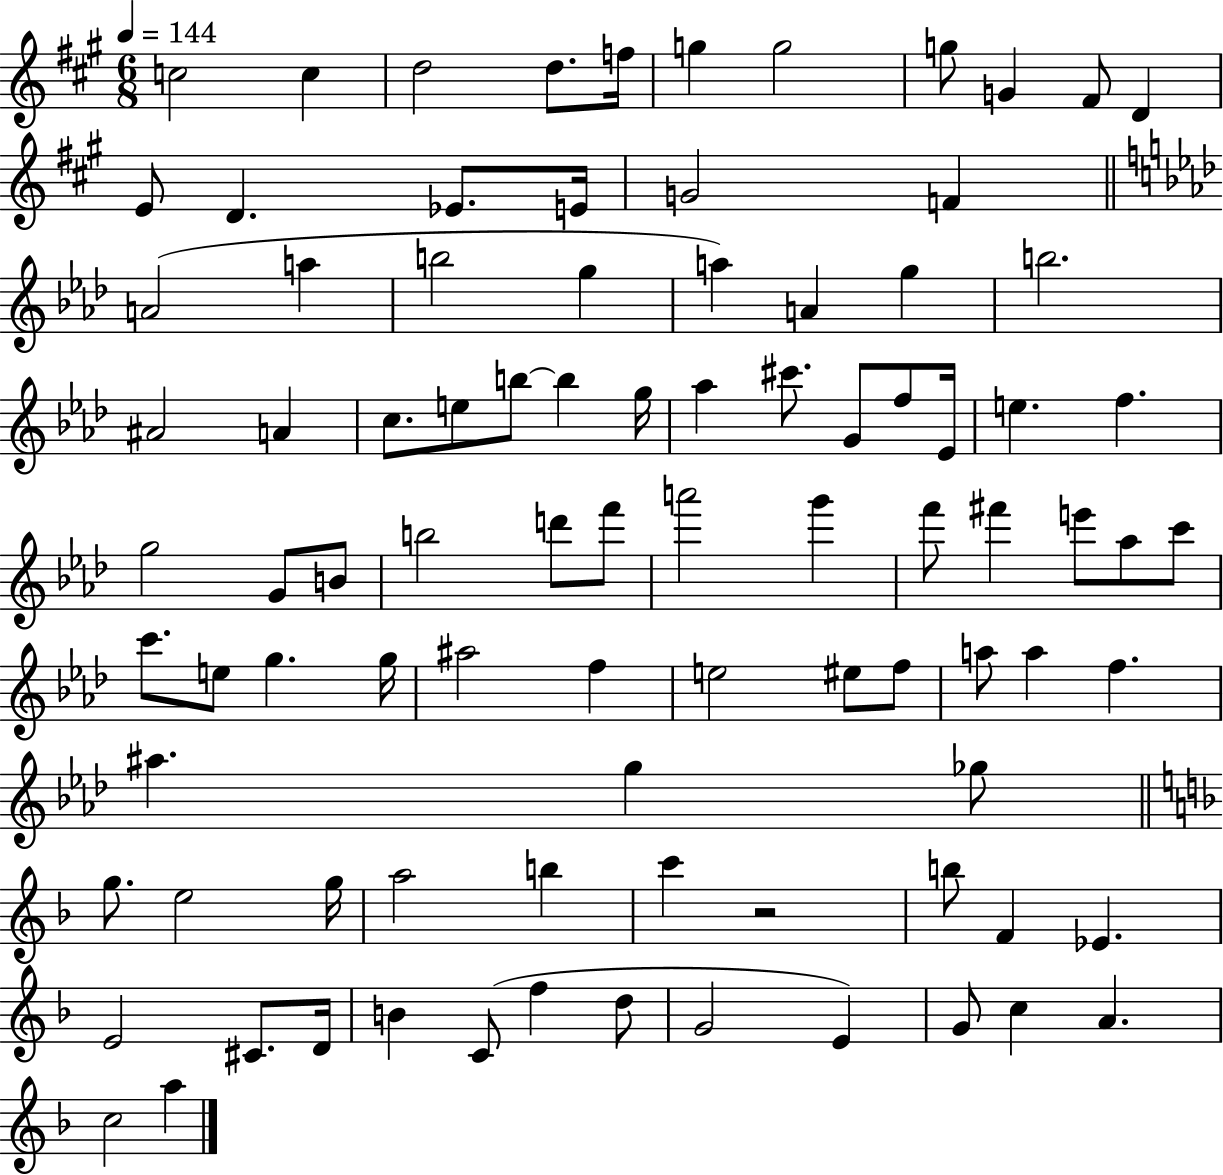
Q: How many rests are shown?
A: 1